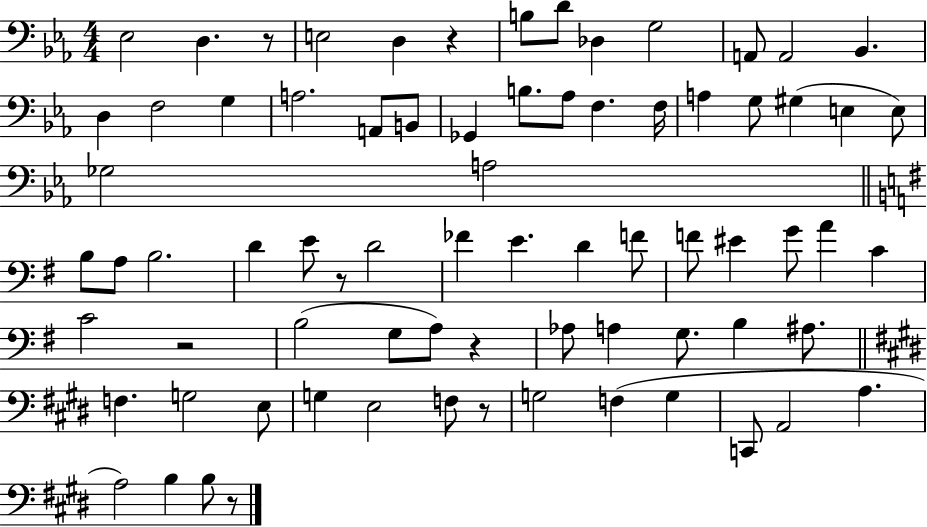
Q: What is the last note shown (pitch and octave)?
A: B3